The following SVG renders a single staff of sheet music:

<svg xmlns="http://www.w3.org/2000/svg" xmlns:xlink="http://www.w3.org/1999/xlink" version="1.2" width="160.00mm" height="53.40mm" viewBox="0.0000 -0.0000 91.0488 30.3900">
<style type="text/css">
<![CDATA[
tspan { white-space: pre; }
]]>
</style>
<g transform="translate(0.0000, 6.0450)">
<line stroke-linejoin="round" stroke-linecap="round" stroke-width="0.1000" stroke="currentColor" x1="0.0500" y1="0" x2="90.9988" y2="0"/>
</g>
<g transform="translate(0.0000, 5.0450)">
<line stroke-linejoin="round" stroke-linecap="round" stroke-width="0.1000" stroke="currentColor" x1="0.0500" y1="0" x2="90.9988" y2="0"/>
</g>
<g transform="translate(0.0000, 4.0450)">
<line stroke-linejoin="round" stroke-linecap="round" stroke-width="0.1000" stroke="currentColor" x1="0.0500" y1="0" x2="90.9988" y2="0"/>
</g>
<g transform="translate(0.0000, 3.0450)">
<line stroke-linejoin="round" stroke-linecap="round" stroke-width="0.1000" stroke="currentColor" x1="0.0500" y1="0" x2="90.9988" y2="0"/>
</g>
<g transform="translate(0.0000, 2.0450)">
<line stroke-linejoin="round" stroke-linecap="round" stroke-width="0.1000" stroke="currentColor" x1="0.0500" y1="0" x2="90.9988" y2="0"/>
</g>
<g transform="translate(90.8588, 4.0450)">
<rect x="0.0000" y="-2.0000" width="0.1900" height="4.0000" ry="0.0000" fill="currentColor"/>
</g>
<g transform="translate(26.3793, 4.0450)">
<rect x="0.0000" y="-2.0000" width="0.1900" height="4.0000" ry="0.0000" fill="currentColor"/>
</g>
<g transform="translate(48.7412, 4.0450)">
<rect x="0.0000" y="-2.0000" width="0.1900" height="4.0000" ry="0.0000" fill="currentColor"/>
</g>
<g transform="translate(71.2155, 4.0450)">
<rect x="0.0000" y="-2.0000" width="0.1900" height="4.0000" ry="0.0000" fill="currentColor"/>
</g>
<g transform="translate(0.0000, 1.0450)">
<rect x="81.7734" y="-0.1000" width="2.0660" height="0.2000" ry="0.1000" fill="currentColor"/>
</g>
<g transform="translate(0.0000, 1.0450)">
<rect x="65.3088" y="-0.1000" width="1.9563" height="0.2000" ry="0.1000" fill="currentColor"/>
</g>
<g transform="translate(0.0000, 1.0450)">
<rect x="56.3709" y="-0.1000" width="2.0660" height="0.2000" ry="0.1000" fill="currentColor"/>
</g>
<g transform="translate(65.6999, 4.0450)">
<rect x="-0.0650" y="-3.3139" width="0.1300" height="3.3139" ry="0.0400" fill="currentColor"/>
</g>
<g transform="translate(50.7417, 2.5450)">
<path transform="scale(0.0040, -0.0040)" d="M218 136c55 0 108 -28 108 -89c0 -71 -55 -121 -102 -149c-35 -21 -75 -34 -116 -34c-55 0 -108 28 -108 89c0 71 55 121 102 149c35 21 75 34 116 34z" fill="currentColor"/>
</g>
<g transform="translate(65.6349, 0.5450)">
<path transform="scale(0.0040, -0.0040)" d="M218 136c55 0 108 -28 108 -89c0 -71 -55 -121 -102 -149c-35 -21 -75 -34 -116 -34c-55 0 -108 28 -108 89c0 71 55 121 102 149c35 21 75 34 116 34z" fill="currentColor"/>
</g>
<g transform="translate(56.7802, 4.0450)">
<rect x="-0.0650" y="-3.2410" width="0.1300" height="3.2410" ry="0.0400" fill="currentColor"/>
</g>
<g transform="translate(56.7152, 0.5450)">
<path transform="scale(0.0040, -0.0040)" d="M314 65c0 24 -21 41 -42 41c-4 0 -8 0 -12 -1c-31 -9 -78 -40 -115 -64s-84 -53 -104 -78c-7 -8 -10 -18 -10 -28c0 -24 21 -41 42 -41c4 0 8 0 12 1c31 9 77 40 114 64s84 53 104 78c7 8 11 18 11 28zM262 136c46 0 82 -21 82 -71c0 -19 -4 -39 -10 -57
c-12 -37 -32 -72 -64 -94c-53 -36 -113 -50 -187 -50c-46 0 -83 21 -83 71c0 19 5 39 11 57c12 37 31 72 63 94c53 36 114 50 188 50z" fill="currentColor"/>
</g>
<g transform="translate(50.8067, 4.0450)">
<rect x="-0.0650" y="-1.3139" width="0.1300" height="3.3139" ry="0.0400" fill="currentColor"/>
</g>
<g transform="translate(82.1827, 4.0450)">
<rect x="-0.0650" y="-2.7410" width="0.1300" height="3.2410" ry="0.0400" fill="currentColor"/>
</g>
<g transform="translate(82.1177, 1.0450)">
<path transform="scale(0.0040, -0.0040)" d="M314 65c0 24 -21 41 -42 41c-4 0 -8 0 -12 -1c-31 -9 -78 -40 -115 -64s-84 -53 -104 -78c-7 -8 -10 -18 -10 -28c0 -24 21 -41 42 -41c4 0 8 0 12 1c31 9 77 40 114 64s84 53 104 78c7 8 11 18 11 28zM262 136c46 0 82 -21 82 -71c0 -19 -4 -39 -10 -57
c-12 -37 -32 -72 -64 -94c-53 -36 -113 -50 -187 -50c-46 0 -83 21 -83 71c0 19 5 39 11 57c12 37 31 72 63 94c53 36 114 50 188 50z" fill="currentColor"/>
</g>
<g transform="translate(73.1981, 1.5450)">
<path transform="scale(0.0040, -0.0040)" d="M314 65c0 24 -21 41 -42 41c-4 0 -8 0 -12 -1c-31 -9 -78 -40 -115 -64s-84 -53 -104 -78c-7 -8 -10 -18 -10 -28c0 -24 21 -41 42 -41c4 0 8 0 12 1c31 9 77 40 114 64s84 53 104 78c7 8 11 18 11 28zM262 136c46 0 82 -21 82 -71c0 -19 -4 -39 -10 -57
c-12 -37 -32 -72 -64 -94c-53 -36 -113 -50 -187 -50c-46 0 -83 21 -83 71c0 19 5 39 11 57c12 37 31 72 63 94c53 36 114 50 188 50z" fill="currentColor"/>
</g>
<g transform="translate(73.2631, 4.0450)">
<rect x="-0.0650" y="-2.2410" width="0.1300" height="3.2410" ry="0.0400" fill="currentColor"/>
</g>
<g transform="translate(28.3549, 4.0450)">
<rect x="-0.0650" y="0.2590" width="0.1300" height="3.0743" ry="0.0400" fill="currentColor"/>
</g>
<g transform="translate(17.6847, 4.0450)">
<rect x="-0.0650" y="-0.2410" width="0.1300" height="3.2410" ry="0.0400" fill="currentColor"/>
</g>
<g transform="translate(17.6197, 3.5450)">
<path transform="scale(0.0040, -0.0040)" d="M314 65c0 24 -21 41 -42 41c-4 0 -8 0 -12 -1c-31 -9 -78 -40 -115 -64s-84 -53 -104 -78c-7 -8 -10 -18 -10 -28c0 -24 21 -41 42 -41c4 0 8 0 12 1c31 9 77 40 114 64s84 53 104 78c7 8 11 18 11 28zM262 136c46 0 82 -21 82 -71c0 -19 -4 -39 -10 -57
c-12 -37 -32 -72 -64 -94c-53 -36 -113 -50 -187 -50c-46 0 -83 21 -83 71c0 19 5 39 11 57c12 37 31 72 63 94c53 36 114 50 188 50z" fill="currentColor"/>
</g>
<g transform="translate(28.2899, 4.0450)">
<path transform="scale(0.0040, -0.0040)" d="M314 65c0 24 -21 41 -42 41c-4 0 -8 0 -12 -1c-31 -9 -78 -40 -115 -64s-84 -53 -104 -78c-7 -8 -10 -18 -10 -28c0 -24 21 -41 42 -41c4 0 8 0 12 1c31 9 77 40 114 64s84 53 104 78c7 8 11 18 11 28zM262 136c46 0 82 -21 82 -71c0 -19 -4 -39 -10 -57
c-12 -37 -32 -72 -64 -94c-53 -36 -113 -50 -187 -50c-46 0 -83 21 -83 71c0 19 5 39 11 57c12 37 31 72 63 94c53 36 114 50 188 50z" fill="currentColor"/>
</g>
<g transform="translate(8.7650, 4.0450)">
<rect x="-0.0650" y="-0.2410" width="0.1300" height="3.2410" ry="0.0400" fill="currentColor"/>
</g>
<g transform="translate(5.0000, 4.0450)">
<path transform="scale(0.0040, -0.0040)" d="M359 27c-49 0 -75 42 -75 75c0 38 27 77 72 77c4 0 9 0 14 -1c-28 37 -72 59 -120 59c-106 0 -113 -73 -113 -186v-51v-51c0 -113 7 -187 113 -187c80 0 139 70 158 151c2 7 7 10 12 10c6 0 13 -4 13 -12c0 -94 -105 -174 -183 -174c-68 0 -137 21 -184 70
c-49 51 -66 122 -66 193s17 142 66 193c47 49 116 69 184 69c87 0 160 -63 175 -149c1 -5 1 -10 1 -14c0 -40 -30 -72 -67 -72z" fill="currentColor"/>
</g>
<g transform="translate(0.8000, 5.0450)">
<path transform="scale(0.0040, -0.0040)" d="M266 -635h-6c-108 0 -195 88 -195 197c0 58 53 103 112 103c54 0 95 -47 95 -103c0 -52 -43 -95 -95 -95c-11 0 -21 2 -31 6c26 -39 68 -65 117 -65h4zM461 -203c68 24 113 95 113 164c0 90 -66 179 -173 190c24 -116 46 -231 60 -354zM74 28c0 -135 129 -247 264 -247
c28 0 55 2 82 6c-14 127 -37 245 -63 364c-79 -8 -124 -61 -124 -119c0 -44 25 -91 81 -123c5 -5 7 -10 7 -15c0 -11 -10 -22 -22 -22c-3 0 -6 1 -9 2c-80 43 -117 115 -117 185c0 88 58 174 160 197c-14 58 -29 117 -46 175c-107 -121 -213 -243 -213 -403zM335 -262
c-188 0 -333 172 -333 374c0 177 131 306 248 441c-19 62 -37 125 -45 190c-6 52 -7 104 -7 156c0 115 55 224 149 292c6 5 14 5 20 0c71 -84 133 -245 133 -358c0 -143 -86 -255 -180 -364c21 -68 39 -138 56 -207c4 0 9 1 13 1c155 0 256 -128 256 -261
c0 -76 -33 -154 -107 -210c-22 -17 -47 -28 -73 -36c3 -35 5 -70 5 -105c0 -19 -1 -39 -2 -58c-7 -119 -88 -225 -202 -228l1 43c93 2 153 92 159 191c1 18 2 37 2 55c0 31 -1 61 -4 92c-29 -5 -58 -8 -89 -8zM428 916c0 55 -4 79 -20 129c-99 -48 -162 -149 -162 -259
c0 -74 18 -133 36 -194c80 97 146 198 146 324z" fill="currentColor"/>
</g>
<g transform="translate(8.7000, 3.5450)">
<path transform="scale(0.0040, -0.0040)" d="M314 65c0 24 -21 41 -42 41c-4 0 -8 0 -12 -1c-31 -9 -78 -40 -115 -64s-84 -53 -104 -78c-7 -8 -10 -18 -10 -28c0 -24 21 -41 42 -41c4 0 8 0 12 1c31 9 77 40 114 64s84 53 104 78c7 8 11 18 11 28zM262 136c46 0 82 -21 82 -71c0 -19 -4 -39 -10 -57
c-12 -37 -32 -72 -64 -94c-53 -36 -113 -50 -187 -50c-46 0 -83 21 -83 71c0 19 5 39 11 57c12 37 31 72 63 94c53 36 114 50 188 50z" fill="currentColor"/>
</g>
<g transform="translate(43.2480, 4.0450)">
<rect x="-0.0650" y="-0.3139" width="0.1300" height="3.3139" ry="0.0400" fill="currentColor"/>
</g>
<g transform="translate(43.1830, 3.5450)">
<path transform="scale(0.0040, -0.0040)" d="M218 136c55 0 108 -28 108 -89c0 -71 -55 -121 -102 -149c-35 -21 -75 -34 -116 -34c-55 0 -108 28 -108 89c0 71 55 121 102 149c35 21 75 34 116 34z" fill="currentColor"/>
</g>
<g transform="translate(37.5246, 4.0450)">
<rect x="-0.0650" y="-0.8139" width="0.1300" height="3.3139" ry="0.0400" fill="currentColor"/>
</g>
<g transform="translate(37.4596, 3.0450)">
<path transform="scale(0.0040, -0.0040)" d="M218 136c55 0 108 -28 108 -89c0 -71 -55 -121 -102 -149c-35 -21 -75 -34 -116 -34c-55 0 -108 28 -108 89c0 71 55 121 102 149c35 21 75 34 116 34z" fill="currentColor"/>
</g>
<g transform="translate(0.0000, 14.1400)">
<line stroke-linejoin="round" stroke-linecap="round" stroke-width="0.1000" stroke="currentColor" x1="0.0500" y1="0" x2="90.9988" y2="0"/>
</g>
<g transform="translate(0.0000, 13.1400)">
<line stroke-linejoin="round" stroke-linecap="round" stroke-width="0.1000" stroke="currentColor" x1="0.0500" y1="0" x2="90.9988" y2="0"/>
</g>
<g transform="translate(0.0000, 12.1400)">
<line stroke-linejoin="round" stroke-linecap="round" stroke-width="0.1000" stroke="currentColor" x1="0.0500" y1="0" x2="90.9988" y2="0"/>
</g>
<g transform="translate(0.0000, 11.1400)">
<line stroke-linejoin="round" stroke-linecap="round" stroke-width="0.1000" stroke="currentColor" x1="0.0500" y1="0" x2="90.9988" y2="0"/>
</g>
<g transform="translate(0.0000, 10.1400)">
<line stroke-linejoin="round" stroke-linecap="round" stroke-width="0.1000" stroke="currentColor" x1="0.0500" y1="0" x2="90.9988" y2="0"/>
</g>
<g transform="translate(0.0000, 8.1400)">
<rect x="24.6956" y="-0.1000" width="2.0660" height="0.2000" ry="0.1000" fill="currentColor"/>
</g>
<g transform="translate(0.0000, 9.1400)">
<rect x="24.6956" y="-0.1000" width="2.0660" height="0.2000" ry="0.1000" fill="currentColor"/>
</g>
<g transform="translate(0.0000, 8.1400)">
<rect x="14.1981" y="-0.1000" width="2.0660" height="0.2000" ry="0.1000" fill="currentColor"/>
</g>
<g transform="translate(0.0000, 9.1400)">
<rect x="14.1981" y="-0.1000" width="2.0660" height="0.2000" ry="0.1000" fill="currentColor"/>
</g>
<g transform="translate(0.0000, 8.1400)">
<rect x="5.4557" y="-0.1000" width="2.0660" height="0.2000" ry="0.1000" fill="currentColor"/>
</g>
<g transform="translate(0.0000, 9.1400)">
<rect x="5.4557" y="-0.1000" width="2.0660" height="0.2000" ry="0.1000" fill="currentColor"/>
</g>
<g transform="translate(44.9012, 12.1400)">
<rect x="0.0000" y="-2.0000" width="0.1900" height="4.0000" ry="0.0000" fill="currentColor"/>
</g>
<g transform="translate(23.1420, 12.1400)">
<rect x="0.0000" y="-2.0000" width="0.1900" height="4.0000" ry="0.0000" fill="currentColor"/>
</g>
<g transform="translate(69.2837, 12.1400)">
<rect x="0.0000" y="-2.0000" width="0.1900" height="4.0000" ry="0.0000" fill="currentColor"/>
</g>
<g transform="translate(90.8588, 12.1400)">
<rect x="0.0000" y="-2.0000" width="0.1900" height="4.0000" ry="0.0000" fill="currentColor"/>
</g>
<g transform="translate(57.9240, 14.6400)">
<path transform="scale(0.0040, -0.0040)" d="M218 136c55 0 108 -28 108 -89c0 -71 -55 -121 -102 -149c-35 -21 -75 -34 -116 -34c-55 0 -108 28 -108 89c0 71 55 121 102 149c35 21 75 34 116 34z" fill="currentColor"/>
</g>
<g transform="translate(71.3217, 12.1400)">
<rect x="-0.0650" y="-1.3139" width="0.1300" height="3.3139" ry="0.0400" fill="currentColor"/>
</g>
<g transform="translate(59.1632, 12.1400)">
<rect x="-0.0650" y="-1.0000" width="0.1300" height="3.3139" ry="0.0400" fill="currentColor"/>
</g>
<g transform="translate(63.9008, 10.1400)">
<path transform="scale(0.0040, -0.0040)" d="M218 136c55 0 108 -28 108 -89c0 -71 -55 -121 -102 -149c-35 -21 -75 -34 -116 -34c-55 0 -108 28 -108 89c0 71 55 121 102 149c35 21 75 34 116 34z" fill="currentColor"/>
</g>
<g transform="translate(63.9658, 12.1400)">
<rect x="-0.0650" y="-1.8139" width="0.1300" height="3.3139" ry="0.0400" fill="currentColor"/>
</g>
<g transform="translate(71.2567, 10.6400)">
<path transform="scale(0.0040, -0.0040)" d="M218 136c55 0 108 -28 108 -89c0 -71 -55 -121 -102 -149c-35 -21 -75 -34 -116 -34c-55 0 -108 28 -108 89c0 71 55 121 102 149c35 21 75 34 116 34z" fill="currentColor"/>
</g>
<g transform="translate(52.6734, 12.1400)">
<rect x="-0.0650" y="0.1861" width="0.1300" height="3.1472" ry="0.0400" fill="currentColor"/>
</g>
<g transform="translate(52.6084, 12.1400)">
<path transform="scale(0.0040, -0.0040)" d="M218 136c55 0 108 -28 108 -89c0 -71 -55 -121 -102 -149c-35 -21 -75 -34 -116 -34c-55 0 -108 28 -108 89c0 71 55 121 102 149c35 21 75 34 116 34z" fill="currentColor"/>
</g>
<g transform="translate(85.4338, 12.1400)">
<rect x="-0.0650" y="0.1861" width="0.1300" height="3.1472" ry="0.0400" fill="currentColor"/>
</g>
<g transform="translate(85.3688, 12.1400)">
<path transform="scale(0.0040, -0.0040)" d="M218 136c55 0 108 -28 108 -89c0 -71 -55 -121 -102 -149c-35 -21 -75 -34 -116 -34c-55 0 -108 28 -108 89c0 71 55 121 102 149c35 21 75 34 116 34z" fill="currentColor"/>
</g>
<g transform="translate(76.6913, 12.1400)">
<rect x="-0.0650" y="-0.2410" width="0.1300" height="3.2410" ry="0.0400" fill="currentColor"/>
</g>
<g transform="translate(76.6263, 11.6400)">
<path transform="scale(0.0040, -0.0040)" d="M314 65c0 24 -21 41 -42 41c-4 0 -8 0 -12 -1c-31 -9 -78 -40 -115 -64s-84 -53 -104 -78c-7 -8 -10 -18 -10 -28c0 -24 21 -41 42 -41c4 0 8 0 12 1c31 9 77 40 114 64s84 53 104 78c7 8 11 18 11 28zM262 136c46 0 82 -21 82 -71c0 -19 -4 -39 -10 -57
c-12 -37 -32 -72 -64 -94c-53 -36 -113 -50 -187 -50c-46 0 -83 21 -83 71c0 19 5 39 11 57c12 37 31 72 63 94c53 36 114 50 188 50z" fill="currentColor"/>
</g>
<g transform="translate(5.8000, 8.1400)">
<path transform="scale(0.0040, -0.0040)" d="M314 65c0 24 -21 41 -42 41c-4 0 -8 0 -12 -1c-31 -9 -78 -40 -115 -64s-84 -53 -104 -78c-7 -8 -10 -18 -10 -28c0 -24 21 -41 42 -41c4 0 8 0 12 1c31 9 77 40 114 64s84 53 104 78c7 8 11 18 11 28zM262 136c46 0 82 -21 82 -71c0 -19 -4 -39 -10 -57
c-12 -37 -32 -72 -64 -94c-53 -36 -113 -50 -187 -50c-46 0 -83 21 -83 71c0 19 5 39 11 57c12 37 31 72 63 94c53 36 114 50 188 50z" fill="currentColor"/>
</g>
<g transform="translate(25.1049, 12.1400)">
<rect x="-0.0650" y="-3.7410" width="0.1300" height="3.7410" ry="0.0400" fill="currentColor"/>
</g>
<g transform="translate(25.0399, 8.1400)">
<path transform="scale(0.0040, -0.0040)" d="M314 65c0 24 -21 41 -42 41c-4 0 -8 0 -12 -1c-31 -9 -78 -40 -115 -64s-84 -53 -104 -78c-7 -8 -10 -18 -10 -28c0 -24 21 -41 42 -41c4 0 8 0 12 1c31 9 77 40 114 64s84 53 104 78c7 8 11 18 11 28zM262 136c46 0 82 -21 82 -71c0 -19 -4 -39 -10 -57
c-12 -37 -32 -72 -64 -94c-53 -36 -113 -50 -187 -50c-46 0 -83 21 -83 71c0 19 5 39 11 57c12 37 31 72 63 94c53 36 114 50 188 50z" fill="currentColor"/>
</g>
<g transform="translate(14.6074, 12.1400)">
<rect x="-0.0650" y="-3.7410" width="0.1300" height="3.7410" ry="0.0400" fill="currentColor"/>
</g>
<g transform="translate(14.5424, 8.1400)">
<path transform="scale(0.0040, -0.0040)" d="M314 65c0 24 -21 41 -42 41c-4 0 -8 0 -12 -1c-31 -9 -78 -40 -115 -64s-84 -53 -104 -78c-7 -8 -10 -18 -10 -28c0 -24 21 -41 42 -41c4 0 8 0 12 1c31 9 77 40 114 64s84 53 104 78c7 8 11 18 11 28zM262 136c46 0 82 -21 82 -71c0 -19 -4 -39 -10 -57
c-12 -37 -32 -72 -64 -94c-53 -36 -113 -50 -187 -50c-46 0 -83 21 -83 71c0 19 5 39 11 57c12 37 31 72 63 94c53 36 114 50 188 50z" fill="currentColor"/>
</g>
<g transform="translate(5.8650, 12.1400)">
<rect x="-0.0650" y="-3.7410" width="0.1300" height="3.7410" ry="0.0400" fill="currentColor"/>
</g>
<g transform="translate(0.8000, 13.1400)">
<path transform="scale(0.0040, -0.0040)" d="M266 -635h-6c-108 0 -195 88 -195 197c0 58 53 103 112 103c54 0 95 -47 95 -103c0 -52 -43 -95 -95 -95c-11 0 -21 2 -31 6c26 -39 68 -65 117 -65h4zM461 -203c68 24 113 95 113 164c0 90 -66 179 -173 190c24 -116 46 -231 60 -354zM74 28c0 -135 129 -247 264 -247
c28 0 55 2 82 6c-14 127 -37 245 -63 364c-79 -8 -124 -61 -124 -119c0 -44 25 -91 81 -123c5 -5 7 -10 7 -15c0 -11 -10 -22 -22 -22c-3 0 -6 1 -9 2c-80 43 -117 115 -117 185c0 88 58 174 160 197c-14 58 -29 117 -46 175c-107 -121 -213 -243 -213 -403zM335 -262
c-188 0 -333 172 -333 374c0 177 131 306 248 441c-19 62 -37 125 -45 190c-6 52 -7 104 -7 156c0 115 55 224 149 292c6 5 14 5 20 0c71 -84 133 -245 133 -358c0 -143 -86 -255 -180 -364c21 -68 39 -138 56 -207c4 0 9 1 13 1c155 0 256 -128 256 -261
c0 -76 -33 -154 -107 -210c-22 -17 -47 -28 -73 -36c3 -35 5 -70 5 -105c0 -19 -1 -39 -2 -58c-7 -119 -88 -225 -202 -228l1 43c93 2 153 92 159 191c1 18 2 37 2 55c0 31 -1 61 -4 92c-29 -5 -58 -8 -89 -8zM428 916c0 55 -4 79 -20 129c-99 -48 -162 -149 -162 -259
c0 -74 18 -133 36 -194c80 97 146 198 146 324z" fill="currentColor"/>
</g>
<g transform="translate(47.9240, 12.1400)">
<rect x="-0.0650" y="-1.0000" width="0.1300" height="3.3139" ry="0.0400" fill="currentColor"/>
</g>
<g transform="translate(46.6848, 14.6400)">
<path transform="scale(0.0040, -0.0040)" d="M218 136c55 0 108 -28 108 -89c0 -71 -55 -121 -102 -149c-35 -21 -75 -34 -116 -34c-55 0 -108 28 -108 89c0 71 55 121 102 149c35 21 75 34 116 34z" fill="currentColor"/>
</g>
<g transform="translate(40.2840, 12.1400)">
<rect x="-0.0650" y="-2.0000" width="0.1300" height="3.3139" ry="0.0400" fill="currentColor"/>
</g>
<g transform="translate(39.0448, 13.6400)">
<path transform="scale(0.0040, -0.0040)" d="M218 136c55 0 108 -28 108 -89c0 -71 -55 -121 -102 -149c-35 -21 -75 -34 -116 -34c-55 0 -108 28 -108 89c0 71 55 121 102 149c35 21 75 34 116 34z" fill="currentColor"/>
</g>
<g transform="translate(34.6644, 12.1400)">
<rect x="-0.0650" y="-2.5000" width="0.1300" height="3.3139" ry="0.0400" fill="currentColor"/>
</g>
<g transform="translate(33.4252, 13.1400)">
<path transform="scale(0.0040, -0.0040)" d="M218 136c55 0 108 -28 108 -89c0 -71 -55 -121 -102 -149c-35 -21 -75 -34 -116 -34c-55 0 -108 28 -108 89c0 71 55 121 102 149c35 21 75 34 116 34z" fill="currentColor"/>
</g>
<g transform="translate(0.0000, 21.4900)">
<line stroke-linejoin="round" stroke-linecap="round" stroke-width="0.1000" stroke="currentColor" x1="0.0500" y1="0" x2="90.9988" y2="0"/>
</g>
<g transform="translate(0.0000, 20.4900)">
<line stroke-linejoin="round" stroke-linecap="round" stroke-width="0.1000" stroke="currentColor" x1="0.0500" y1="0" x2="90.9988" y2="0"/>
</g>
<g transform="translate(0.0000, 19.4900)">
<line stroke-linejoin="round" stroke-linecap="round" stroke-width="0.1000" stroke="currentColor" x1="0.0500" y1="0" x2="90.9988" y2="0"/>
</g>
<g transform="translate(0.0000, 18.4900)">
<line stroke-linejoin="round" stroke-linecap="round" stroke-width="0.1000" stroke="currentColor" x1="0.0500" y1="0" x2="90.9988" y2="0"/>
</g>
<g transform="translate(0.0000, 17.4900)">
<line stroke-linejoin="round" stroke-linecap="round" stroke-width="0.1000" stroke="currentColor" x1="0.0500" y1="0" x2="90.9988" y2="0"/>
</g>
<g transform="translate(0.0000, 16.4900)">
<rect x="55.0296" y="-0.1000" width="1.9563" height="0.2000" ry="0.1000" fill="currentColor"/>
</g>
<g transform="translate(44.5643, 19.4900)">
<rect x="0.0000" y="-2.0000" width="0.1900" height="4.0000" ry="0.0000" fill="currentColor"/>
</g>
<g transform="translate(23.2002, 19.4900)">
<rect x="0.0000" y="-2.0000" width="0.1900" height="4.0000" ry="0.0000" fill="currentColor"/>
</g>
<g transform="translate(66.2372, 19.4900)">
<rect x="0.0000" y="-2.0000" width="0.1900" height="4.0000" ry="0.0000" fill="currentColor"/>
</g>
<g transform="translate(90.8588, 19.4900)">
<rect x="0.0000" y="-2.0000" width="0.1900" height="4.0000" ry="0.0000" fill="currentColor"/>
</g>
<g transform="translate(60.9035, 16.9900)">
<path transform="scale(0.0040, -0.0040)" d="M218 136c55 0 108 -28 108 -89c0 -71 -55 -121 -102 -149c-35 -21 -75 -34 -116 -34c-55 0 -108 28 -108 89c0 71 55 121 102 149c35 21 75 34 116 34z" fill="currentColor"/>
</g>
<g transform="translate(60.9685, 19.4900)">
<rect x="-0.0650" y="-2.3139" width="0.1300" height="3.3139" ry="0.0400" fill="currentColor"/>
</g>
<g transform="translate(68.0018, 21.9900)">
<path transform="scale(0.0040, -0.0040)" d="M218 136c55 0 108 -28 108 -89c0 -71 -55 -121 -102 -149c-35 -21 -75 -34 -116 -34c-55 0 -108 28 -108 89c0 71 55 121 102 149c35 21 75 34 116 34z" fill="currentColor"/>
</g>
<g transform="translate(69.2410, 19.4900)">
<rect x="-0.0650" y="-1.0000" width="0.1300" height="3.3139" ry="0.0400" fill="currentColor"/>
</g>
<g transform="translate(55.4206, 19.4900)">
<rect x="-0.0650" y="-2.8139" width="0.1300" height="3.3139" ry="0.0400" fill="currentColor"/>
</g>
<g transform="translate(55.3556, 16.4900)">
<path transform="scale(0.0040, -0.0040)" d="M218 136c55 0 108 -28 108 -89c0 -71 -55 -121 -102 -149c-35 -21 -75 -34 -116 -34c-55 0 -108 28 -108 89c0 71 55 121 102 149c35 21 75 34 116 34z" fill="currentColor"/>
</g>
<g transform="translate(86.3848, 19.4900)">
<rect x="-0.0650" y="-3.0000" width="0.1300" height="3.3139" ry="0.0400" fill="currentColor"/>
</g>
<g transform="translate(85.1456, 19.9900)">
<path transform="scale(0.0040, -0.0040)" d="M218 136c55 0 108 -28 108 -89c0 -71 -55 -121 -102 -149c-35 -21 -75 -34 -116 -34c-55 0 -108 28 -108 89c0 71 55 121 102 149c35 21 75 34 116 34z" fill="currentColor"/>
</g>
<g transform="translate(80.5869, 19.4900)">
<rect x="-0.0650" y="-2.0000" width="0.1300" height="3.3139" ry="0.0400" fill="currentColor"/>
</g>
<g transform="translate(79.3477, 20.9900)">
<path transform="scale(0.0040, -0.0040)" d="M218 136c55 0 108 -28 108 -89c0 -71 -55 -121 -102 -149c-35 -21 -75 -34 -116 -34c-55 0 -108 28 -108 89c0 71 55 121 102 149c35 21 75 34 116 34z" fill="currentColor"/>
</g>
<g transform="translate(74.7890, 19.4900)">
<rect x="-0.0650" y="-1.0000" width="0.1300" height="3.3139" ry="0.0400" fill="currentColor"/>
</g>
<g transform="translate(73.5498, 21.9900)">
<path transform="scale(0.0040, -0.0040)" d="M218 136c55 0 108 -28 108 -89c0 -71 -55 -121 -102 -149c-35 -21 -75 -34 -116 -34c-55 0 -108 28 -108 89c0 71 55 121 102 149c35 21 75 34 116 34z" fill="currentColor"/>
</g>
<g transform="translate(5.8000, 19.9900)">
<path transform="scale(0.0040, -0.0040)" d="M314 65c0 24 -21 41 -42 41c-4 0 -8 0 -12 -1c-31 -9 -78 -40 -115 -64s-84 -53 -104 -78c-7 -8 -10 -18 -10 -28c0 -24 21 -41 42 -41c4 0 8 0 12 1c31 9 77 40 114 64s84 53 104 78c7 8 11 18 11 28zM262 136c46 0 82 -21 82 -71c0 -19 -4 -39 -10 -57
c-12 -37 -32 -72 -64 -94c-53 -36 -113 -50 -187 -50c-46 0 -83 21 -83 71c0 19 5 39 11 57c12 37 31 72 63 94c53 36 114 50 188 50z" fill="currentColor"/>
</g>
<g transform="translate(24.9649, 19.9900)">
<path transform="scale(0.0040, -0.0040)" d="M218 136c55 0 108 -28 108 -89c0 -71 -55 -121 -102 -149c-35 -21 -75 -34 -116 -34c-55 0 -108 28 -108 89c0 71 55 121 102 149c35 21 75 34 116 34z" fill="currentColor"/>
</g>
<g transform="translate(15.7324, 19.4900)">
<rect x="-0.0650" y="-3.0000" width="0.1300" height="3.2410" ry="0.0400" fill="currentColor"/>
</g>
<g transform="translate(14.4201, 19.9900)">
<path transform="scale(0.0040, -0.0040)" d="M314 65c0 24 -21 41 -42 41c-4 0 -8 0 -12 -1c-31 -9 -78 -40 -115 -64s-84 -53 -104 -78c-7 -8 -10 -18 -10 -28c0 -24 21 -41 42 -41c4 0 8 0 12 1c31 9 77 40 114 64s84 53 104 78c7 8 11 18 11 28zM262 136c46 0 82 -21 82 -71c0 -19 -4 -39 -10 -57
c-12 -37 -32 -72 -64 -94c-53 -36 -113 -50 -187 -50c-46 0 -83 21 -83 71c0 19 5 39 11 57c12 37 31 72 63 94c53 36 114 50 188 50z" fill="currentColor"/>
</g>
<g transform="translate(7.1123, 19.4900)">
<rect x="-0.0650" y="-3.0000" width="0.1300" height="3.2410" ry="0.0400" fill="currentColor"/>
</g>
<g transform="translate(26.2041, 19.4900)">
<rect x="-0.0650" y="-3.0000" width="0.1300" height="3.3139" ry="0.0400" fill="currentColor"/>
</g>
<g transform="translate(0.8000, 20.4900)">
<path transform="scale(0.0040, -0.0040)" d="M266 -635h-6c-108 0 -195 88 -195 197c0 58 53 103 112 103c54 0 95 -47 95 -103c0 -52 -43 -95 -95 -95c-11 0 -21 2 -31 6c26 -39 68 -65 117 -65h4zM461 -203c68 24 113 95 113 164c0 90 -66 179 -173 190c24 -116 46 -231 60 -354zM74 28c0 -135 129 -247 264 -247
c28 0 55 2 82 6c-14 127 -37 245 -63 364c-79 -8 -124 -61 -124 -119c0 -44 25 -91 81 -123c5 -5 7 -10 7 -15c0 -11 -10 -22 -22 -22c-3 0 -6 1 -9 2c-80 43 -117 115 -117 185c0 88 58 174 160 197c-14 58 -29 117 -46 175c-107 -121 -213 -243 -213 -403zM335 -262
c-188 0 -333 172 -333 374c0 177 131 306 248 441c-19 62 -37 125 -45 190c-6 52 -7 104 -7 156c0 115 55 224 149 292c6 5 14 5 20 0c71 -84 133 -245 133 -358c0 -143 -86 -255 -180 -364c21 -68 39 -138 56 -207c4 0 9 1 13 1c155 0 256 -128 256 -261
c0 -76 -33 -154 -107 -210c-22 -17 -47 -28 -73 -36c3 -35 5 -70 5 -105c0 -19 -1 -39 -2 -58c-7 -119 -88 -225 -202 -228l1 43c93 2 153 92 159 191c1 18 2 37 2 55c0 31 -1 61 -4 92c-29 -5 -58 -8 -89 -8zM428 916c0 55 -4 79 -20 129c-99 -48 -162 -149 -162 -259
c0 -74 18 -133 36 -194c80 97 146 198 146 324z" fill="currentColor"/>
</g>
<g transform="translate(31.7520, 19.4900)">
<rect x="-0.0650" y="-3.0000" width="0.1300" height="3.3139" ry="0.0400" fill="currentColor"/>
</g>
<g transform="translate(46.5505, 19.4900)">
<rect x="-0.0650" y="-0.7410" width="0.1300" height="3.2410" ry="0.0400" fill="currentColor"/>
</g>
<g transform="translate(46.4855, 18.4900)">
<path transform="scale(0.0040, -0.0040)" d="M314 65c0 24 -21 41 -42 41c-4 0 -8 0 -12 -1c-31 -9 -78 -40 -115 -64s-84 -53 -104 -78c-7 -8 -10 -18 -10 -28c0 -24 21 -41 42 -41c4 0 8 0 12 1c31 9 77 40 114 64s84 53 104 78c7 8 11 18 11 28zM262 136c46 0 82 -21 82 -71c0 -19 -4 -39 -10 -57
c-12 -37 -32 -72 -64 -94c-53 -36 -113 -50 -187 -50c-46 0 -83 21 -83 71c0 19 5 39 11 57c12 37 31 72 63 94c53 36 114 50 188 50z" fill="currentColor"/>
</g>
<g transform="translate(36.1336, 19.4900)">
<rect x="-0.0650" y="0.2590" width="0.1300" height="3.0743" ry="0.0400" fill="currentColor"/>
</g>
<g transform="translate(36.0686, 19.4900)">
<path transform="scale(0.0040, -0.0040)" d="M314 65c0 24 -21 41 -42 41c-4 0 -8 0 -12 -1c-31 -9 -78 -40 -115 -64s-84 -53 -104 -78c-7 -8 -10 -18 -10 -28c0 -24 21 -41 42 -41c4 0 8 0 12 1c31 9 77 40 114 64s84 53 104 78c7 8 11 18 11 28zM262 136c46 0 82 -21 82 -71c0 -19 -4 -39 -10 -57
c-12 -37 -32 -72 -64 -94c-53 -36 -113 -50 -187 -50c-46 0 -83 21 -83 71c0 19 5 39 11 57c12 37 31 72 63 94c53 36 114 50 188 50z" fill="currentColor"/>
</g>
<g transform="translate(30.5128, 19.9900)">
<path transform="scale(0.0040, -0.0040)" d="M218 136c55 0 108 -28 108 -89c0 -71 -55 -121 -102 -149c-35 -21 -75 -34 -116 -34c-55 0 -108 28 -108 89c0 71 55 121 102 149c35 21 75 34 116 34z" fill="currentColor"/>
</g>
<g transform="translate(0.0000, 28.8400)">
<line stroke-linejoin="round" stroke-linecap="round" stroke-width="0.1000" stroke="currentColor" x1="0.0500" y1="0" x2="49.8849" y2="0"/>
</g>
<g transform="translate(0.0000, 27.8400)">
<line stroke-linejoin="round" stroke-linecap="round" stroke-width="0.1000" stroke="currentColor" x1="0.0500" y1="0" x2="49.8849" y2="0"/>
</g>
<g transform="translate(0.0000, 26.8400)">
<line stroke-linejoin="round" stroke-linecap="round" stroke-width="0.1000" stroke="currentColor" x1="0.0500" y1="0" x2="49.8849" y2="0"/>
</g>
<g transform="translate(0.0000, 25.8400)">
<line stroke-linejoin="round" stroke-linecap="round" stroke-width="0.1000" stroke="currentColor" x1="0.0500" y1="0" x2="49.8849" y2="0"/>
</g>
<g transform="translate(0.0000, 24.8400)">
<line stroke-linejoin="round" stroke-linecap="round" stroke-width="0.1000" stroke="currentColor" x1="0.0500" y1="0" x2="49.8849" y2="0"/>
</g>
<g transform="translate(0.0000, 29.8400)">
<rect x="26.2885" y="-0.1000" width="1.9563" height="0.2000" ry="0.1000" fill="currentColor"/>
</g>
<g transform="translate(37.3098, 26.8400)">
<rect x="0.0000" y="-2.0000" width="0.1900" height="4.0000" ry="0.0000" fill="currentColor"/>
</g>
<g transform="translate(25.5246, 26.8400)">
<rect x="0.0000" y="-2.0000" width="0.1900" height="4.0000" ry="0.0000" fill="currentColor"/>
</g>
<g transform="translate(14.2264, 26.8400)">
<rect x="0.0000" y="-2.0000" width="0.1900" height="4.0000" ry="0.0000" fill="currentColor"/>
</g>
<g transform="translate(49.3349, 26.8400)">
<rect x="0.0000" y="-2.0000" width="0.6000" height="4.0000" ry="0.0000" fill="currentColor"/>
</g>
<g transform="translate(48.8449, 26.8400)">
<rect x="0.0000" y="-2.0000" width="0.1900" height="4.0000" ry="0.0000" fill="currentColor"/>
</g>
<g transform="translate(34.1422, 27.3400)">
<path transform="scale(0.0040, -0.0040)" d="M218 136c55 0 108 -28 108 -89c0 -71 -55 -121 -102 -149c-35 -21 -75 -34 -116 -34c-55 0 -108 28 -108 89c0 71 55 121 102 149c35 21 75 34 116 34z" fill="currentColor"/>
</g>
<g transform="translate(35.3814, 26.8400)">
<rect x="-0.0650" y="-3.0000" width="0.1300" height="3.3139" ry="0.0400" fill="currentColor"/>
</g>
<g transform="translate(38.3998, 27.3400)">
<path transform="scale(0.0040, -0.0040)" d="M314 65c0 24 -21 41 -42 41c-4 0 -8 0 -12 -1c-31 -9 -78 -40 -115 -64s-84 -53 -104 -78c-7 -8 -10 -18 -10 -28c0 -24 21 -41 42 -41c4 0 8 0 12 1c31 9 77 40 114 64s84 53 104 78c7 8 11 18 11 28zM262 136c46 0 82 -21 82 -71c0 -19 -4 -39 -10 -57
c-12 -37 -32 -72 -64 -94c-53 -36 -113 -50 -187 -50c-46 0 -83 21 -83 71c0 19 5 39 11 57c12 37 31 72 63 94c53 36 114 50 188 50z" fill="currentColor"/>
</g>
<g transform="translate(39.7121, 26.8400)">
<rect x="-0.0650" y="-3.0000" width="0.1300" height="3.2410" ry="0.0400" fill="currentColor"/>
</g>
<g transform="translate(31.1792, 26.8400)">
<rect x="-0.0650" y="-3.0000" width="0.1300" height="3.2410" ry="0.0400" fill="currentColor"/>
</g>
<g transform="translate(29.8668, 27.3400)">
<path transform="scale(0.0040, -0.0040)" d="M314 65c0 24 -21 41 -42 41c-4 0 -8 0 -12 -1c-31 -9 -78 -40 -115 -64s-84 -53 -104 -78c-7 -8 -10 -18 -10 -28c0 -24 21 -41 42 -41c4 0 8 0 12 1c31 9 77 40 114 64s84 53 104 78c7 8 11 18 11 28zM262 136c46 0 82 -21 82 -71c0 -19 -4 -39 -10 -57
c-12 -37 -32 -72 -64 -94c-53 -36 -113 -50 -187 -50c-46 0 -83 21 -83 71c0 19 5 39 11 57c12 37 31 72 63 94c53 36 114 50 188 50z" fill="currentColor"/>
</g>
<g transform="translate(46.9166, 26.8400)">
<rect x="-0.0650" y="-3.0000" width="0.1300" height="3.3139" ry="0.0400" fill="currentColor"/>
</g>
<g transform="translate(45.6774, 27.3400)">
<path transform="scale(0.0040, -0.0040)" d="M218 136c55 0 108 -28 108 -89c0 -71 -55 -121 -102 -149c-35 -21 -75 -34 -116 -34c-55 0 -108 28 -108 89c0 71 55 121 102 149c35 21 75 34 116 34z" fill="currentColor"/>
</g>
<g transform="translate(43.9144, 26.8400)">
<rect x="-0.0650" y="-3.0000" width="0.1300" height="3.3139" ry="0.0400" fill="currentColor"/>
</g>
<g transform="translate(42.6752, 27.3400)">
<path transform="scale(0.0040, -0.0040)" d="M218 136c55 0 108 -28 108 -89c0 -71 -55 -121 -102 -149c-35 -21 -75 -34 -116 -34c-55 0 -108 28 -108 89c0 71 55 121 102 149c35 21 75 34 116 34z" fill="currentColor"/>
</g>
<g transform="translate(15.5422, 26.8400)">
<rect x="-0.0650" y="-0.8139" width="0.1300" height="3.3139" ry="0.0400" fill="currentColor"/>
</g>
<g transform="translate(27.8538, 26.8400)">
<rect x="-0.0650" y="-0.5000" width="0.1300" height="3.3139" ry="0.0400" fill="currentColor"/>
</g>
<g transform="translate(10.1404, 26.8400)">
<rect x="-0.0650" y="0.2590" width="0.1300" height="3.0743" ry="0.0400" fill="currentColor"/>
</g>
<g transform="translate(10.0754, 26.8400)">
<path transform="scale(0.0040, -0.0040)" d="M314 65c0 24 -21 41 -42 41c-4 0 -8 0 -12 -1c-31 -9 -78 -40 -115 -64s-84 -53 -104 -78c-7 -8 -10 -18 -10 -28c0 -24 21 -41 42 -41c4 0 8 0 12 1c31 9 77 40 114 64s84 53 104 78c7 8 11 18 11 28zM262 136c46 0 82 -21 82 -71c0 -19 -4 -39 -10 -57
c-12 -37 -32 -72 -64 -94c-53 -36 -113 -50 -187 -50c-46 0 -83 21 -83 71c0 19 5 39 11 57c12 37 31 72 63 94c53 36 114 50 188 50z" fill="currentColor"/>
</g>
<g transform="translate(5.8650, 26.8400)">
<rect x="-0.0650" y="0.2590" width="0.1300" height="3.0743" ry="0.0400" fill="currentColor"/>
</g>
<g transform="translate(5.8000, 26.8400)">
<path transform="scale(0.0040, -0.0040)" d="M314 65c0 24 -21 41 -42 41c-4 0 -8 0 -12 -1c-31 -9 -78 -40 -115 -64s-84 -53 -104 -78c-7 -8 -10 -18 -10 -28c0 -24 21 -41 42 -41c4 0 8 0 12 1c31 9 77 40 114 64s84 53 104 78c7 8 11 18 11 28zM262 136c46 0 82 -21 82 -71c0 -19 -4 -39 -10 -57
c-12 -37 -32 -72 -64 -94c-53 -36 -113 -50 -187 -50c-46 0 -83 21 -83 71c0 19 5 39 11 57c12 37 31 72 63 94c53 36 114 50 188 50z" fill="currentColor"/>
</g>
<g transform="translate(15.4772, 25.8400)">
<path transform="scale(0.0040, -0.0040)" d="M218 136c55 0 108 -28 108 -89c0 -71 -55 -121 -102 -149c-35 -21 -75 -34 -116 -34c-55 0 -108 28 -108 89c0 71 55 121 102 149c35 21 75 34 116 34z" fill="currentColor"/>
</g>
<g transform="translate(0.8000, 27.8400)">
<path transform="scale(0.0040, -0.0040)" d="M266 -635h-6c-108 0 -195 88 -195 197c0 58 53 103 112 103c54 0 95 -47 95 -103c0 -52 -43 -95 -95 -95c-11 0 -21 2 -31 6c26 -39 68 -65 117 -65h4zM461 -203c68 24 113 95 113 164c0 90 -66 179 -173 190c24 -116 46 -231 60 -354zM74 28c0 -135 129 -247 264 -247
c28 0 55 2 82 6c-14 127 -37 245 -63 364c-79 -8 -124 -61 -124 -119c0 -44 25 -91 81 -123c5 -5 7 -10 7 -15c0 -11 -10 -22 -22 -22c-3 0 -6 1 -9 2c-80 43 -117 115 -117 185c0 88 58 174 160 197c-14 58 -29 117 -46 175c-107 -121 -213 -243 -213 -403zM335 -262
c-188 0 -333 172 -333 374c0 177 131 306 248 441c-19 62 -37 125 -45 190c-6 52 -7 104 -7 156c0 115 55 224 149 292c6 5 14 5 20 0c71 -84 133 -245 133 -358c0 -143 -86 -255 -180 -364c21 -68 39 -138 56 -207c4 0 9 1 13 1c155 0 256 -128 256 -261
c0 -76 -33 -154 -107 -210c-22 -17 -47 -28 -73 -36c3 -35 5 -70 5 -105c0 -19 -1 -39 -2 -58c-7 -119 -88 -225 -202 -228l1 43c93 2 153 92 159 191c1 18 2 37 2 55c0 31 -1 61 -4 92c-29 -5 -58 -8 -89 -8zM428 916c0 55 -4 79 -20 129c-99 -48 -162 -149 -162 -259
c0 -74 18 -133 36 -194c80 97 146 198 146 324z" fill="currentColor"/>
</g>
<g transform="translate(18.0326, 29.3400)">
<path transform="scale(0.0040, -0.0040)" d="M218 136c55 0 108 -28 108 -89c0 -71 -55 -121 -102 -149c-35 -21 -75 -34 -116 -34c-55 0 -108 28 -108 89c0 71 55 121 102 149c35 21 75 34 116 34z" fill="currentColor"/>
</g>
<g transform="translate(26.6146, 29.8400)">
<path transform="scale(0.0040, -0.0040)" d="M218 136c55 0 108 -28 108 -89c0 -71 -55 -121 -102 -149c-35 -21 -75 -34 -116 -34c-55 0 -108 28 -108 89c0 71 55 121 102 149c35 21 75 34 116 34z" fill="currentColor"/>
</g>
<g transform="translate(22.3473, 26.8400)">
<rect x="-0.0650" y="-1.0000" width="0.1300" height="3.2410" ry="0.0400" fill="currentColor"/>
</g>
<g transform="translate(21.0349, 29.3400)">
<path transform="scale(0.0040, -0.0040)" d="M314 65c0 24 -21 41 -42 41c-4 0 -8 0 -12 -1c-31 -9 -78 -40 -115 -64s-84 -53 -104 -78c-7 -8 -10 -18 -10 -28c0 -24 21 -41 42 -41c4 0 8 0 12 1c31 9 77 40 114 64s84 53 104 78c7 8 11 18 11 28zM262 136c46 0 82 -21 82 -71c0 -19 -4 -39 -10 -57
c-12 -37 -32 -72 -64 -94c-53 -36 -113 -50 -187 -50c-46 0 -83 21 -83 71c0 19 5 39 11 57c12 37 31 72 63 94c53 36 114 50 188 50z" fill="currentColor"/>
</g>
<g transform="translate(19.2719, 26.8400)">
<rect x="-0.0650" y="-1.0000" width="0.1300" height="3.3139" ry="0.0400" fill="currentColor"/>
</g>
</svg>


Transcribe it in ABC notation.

X:1
T:
M:C
L:1/8
K:C
c4 c4 | B4 d2 c2 | e2 b4 b2 | g4 a4 |
c'4 c'4 | c'4 G2 F2 | D2 B2 D2 f2 | e2 c4 B2 |
A4 A4 | A2 A2 B4 | d4 a2 g2 | D2 D2 F2 A2 |
B4 B4 | d2 D2 D4 | C2 A4 A2 | A4 A2 A2 |]